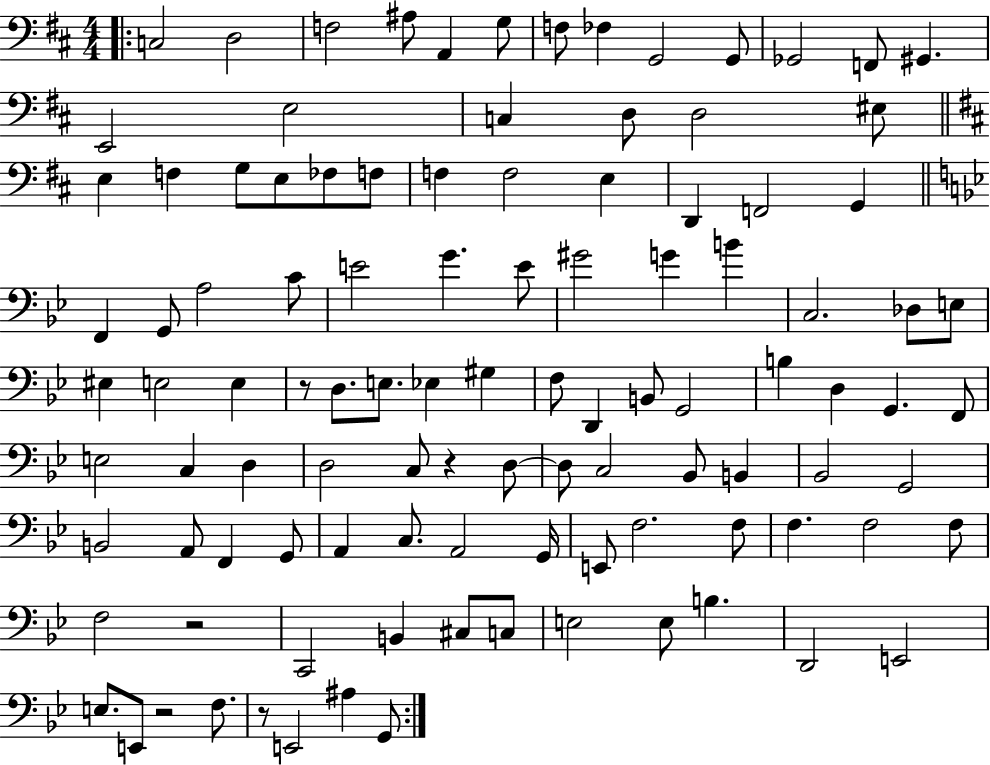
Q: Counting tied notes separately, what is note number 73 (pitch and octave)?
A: A2